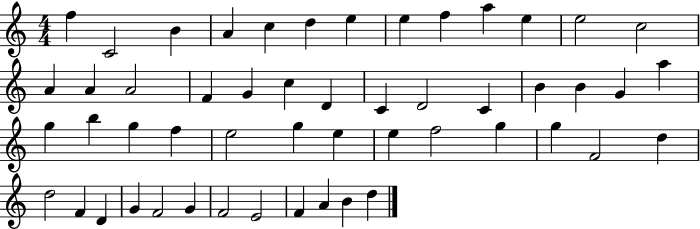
X:1
T:
M:4/4
L:1/8
K:C
f2 C4 B2 | A2 c2 d2 e2 | e2 f2 a2 e2 | e4 c4 |
A2 A2 A4 | F2 G2 c2 D2 | C2 D4 C2 | B2 B2 G2 a2 |
g2 b2 g2 f2 | e4 g2 e2 | e2 f4 g2 | g2 F4 d2 |
d4 F2 D2 | G2 F4 G2 | F4 E4 | F2 A2 B2 d2 |]